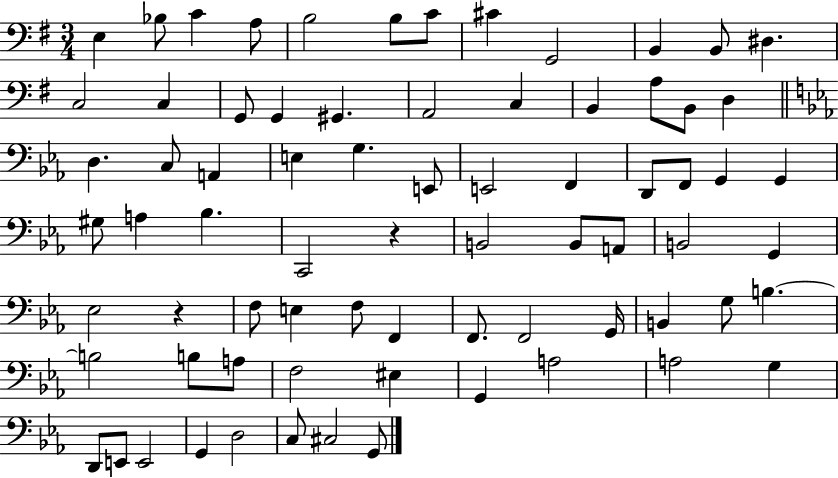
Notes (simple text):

E3/q Bb3/e C4/q A3/e B3/h B3/e C4/e C#4/q G2/h B2/q B2/e D#3/q. C3/h C3/q G2/e G2/q G#2/q. A2/h C3/q B2/q A3/e B2/e D3/q D3/q. C3/e A2/q E3/q G3/q. E2/e E2/h F2/q D2/e F2/e G2/q G2/q G#3/e A3/q Bb3/q. C2/h R/q B2/h B2/e A2/e B2/h G2/q Eb3/h R/q F3/e E3/q F3/e F2/q F2/e. F2/h G2/s B2/q G3/e B3/q. B3/h B3/e A3/e F3/h E#3/q G2/q A3/h A3/h G3/q D2/e E2/e E2/h G2/q D3/h C3/e C#3/h G2/e